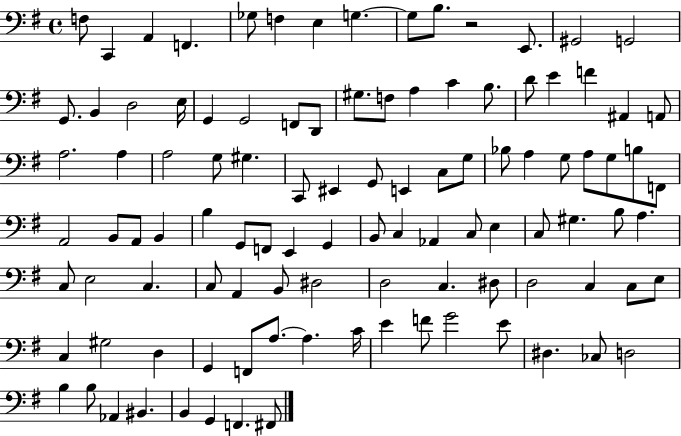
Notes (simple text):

F3/e C2/q A2/q F2/q. Gb3/e F3/q E3/q G3/q. G3/e B3/e. R/h E2/e. G#2/h G2/h G2/e. B2/q D3/h E3/s G2/q G2/h F2/e D2/e G#3/e. F3/e A3/q C4/q B3/e. D4/e E4/q F4/q A#2/q A2/e A3/h. A3/q A3/h G3/e G#3/q. C2/e E#2/q G2/e E2/q C3/e G3/e Bb3/e A3/q G3/e A3/e G3/e B3/e F2/e A2/h B2/e A2/e B2/q B3/q G2/e F2/e E2/q G2/q B2/e C3/q Ab2/q C3/e E3/q C3/e G#3/q. B3/e A3/q. C3/e E3/h C3/q. C3/e A2/q B2/e D#3/h D3/h C3/q. D#3/e D3/h C3/q C3/e E3/e C3/q G#3/h D3/q G2/q F2/e A3/e. A3/q. C4/s E4/q F4/e G4/h E4/e D#3/q. Cb3/e D3/h B3/q B3/e Ab2/q B#2/q. B2/q G2/q F2/q. F#2/e